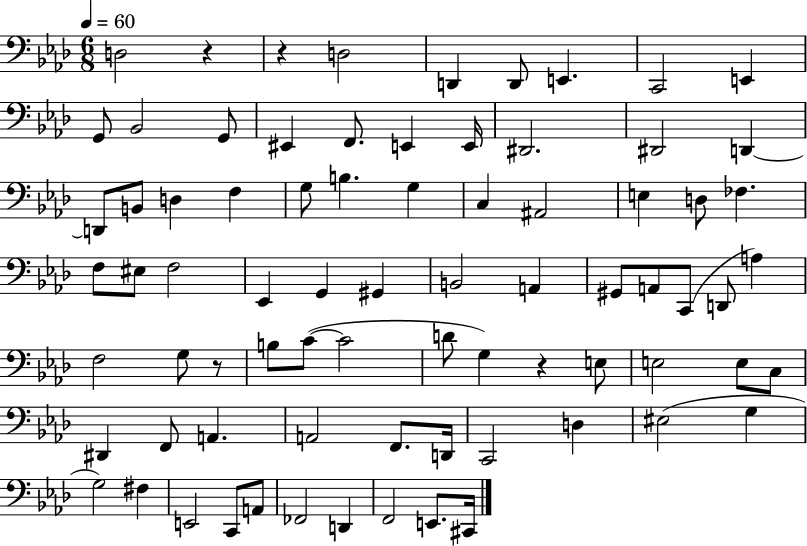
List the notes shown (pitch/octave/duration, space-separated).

D3/h R/q R/q D3/h D2/q D2/e E2/q. C2/h E2/q G2/e Bb2/h G2/e E#2/q F2/e. E2/q E2/s D#2/h. D#2/h D2/q D2/e B2/e D3/q F3/q G3/e B3/q. G3/q C3/q A#2/h E3/q D3/e Fb3/q. F3/e E#3/e F3/h Eb2/q G2/q G#2/q B2/h A2/q G#2/e A2/e C2/e D2/e A3/q F3/h G3/e R/e B3/e C4/e C4/h D4/e G3/q R/q E3/e E3/h E3/e C3/e D#2/q F2/e A2/q. A2/h F2/e. D2/s C2/h D3/q E#3/h G3/q G3/h F#3/q E2/h C2/e A2/e Fb2/h D2/q F2/h E2/e. C#2/s